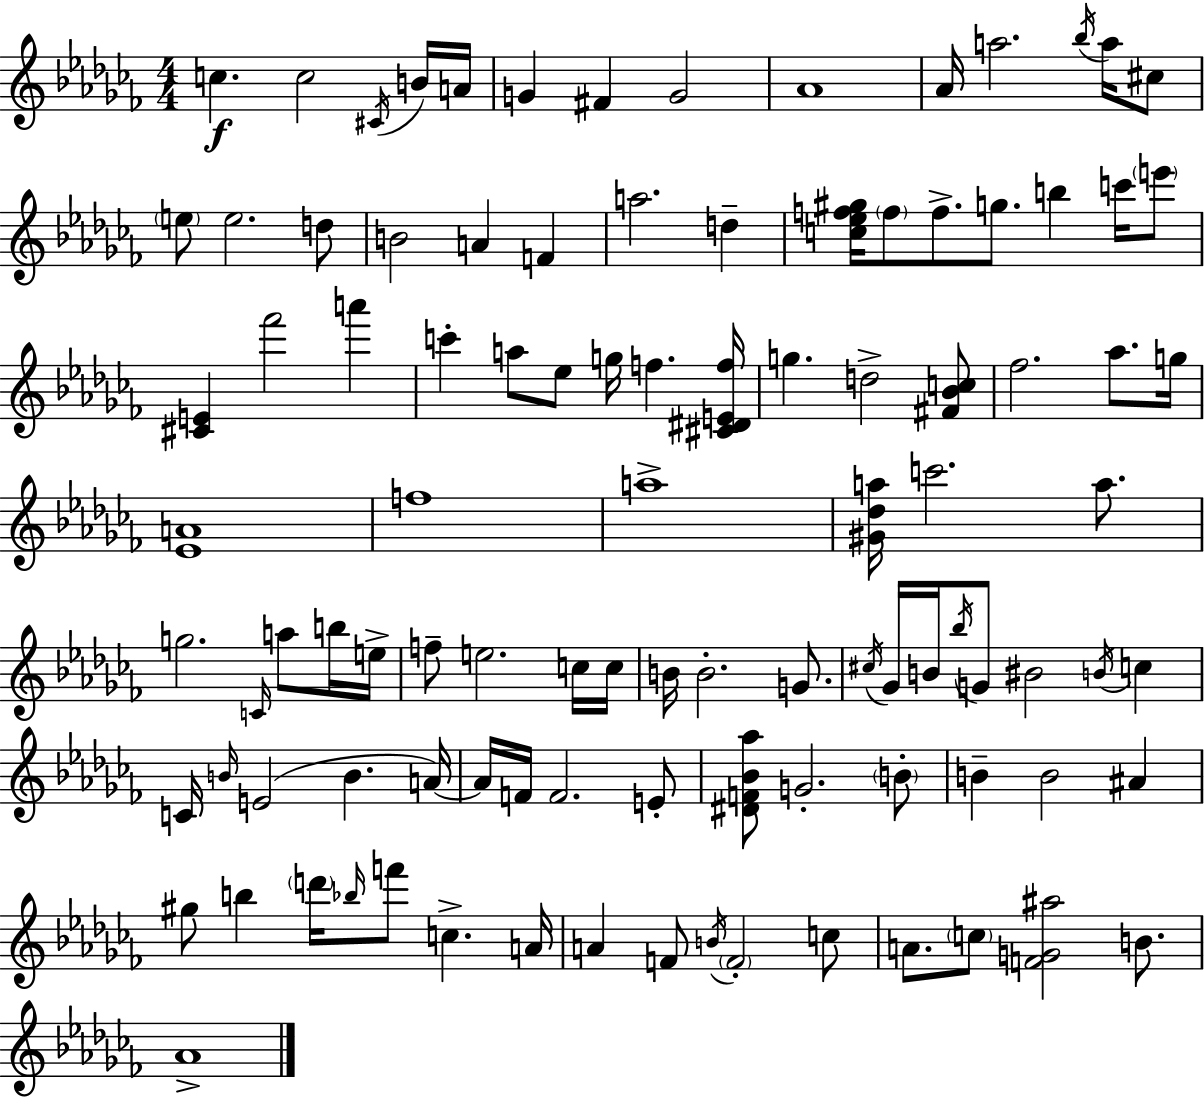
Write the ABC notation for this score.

X:1
T:
M:4/4
L:1/8
K:Abm
!f!=c3 =c4 {/^C/2} =B/2 =A/2 | =G2 ^F2 =G4 | A8 | A/2 =a6 {/b/2} =a/2 ^c |
=e =e6 =d | =B4 =A2 =F2 | =a6 !tenuto!=d2 | [=ce=f^g]/2 =f !accent!=f3/2 =g3/2 =b2 =c'/2 =e' |
[^C=E]2 f'4 =a'2 | .=c'2 =a e =g/2 =f3 [^C^D=E=f]/2 | =g3 !accent!=d4 [^FB=c] | f6 a3/2 =g/2 |
[E=A]8 | =f8 | !accent!=a8 | [^Gd=a]/2 =c'6 =a3/2 |
=g6 {=C/2} =a =b/2 !accent!=e/2 | !tenuto!=f =e6 =c/2 =c/2 | =B/2 .=B6 =G3/2 | {/^c/2} G/2 =B/2 {/_b/2} =G ^B4 {/=B/2} =c2 |
=C/2 {=B/2} (=E4 =B3 =A/2-) | =A/2 =F/2 =F6 .=E | [^D=FBa] .=G6 .=B | !tenuto!=B2 =B4 ^A2 |
^g =b2 =d'/2 {_b/2} =f' !accent!=c3 =A/2 | =A2 =F {/=B/2} .=F4 =c | =A3/2 =c [=F=G^a]4 =B3/2 | !accent!A8 |]